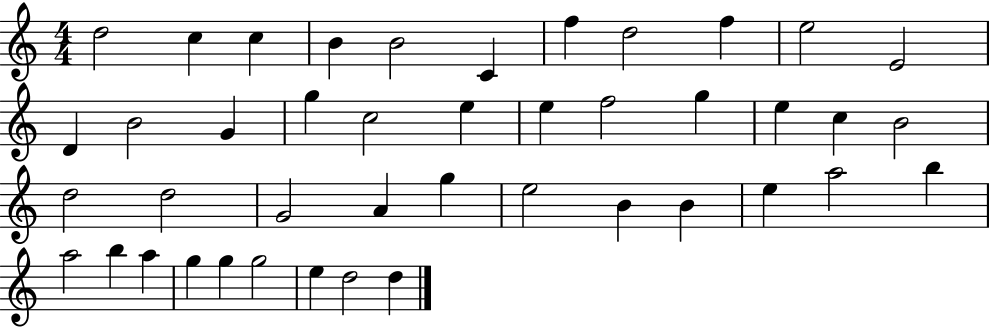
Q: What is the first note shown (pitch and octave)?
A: D5